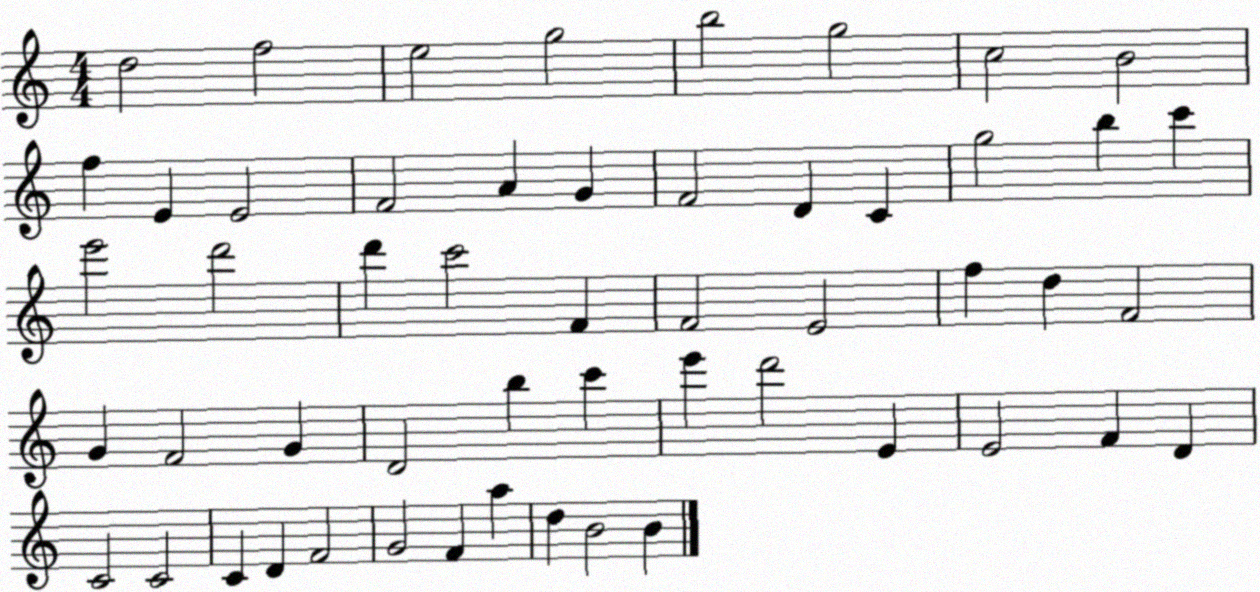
X:1
T:
M:4/4
L:1/8
K:C
d4 f4 | e4 g4 | b4 g4 | c4 B4 |
f2 E2 E4 | F4 A2 G2 | F4 D2 C2 | g4 b2 c'2 |
e'4 d'4 | d'2 c'4 F2 | F4 E4 | f2 d2 F4 |
G2 F4 G2 | D4 b2 c'2 | e'2 d'4 E2 | E4 F2 D2 |
C4 C4 | C2 D2 F4 | G4 F2 a2 | d2 B4 B2 |]